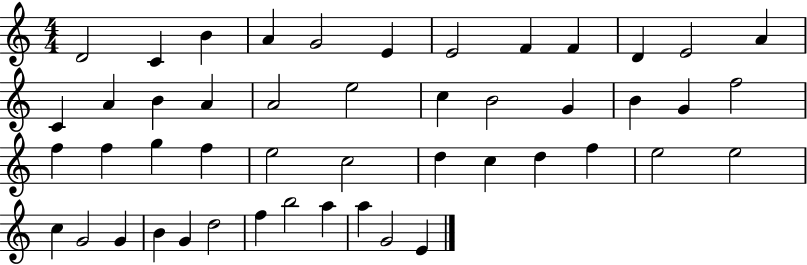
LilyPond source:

{
  \clef treble
  \numericTimeSignature
  \time 4/4
  \key c \major
  d'2 c'4 b'4 | a'4 g'2 e'4 | e'2 f'4 f'4 | d'4 e'2 a'4 | \break c'4 a'4 b'4 a'4 | a'2 e''2 | c''4 b'2 g'4 | b'4 g'4 f''2 | \break f''4 f''4 g''4 f''4 | e''2 c''2 | d''4 c''4 d''4 f''4 | e''2 e''2 | \break c''4 g'2 g'4 | b'4 g'4 d''2 | f''4 b''2 a''4 | a''4 g'2 e'4 | \break \bar "|."
}